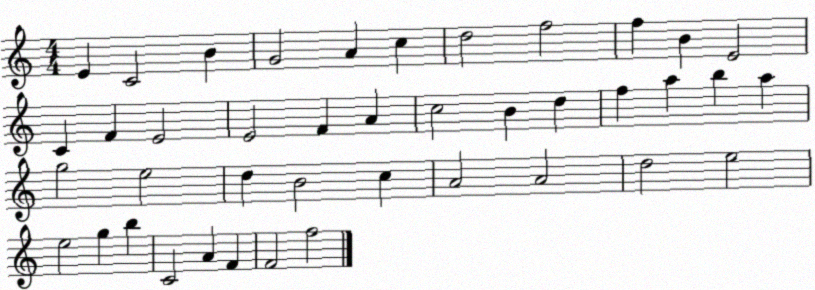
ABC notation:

X:1
T:
M:4/4
L:1/8
K:C
E2 C4 B2 | G4 A2 c2 | d4 f4 | f2 B2 E4 |
C2 F2 E4 | E4 F2 A2 | c4 B2 d2 | f2 a2 b2 a2 |
g4 e4 | d2 B4 c2 | A4 A4 | d4 e4 |
e4 g2 b2 | C4 A2 F2 | F4 f4 |]